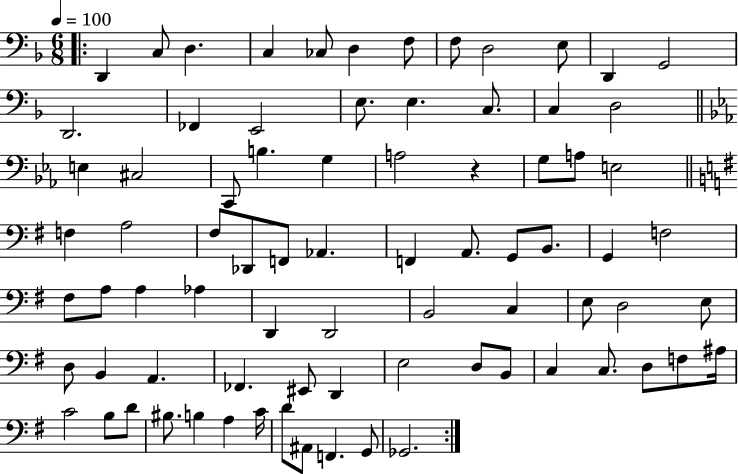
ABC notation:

X:1
T:
M:6/8
L:1/8
Q:1/4=100
K:F clef=bass
|: D,,2 C, D,3 | C,2 _C, D,2 F, | F, D,4 E, | D,,2 G,,4 |
D,,6 | _F,,2 E,,4 | E,3/2 E,3 C,3/2 | C,2 D,4 ||
K:Eb clef=bass
=E,2 ^C,4 | C,, =B,3 G,2 | =A,4 z2 | G, =A, =E,4 ||
K:G clef=bass
=F,2 A,4 | F, _D,, =F,, _A,,3 | =F,,2 A,,3/2 G,, B,,3/2 | G,,2 =F,4 |
F, A, A,2 _A,2 | D,,2 D,,4 | B,,4 C,2 | E, D,4 E, |
D, B,,2 A,,3 | _F,,3 ^E,, D,,2 | E,4 D, B,, | C,2 C,3/2 D, =F, ^A,/2 |
C4 B, D | ^B,3/2 =B,2 A,2 C/2 | D ^A,, =F,,3 G,, | _G,,6 :|